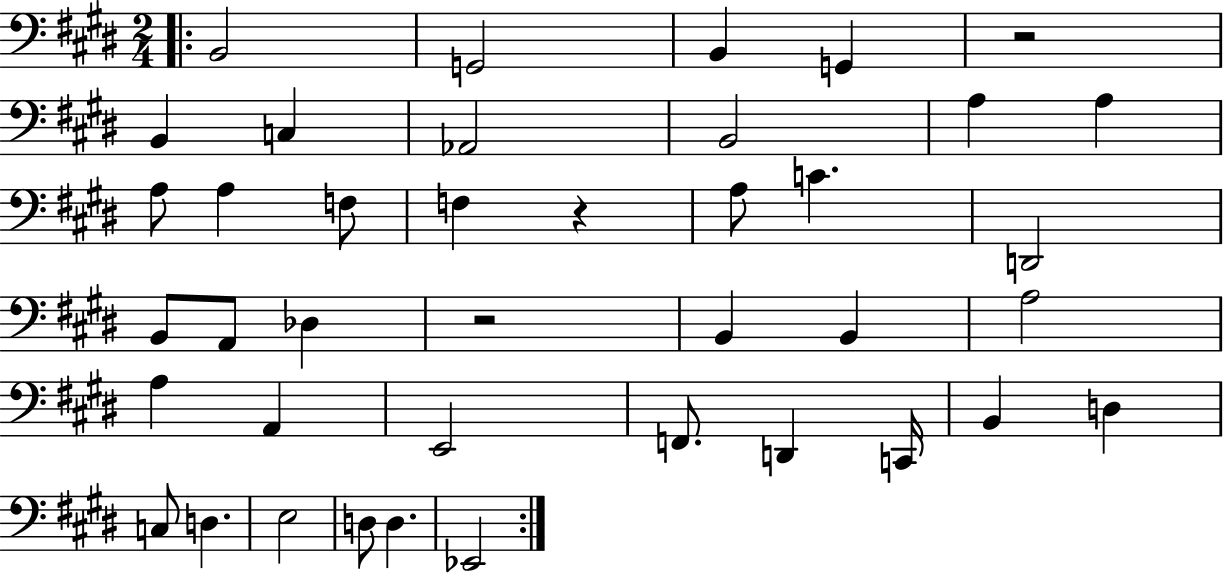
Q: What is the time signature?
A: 2/4